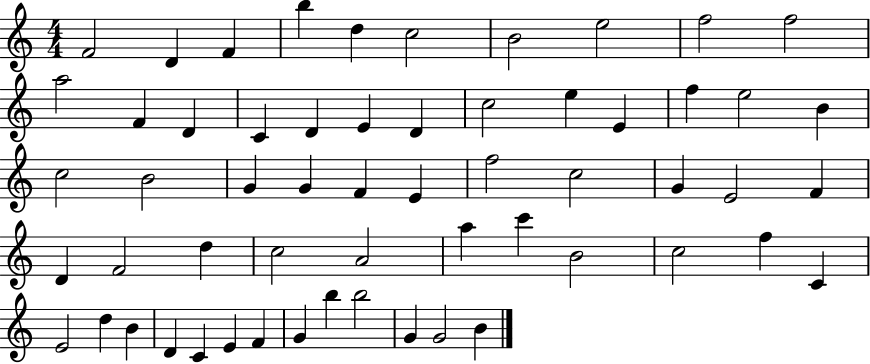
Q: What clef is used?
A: treble